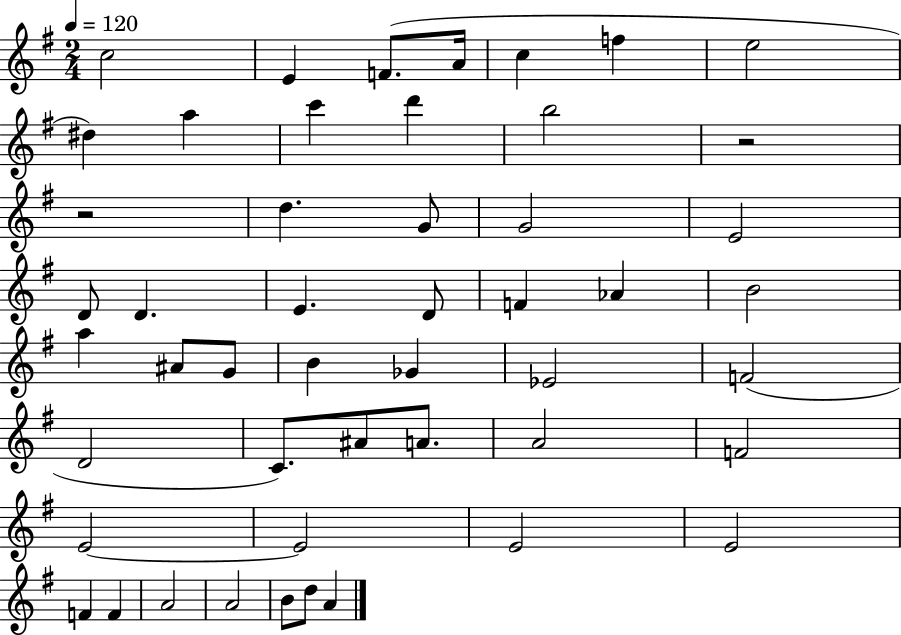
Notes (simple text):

C5/h E4/q F4/e. A4/s C5/q F5/q E5/h D#5/q A5/q C6/q D6/q B5/h R/h R/h D5/q. G4/e G4/h E4/h D4/e D4/q. E4/q. D4/e F4/q Ab4/q B4/h A5/q A#4/e G4/e B4/q Gb4/q Eb4/h F4/h D4/h C4/e. A#4/e A4/e. A4/h F4/h E4/h E4/h E4/h E4/h F4/q F4/q A4/h A4/h B4/e D5/e A4/q